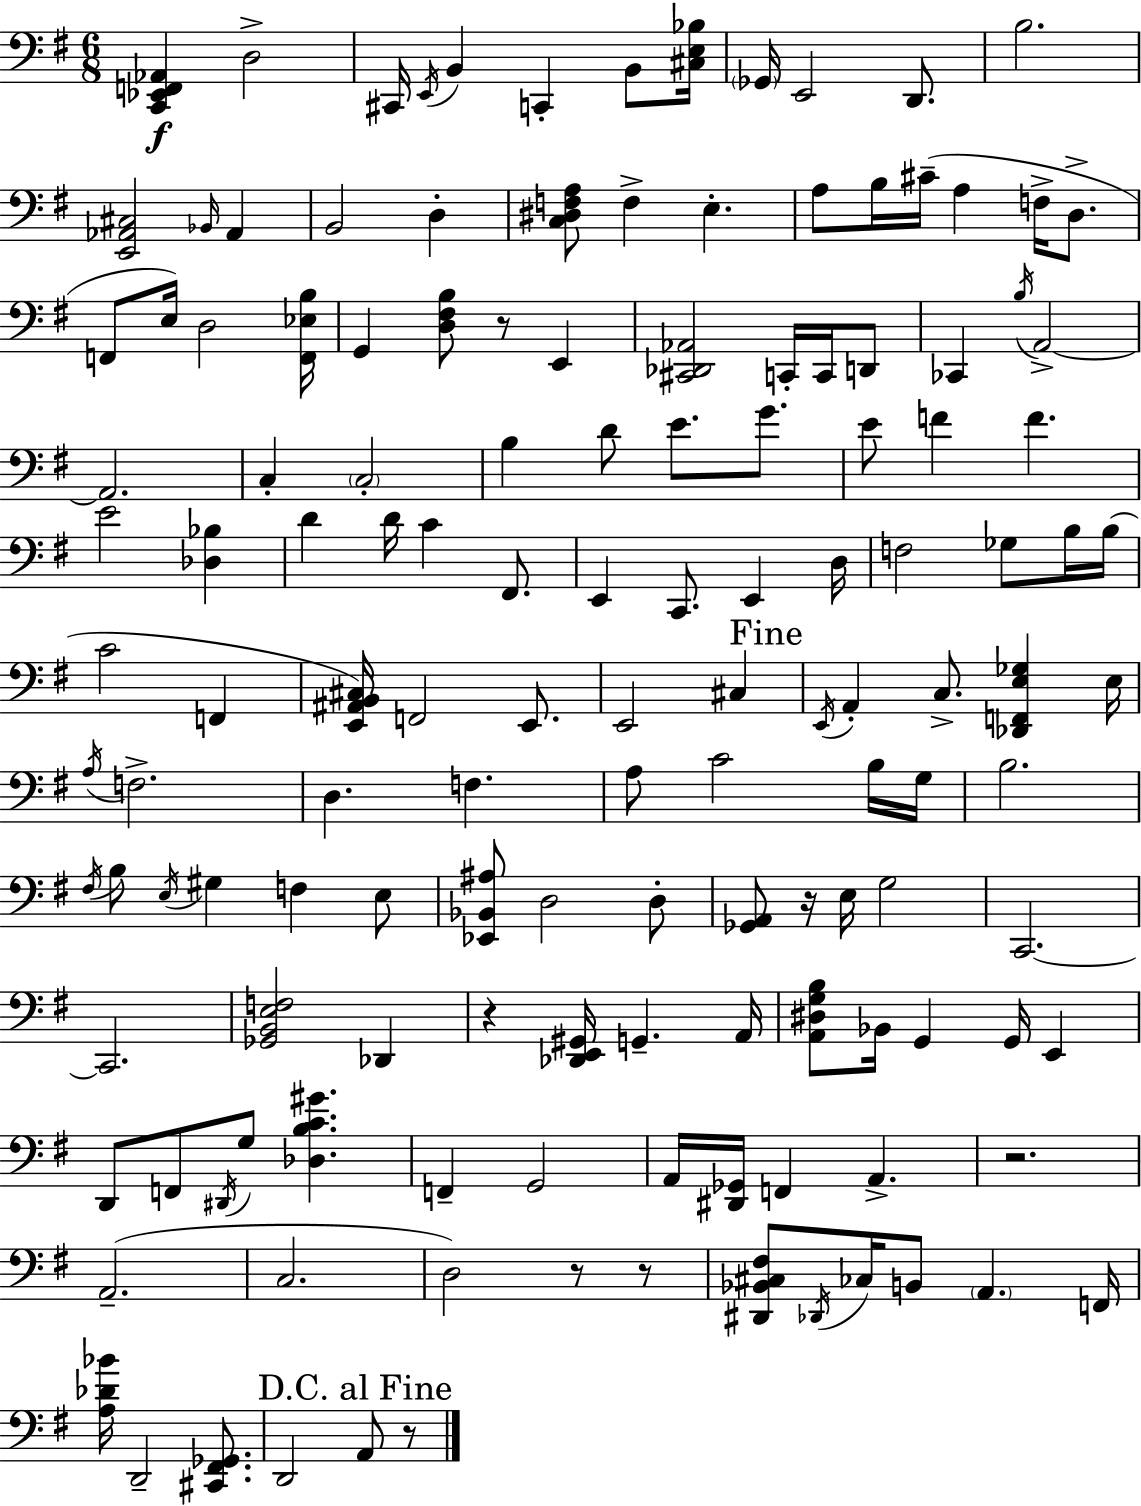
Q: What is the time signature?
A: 6/8